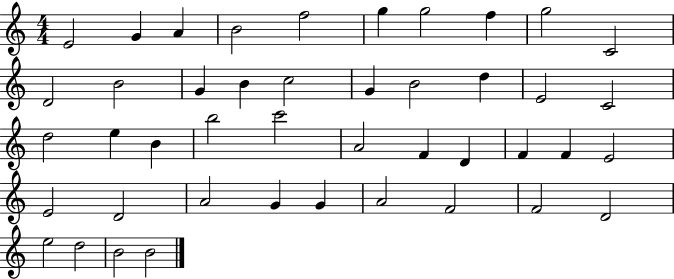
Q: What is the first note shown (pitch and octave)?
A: E4